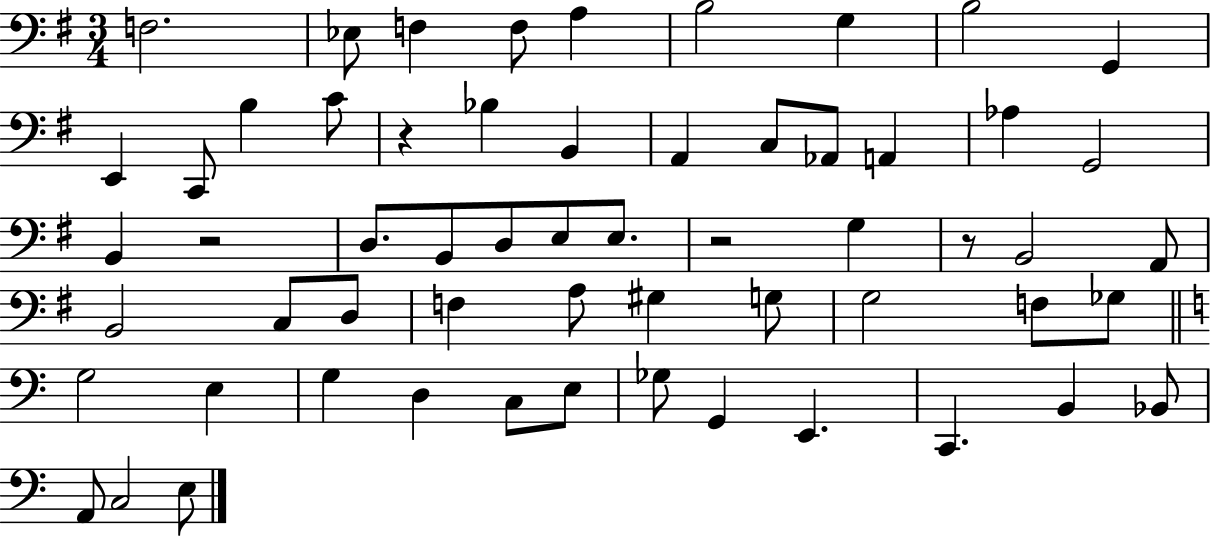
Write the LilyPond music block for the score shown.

{
  \clef bass
  \numericTimeSignature
  \time 3/4
  \key g \major
  f2. | ees8 f4 f8 a4 | b2 g4 | b2 g,4 | \break e,4 c,8 b4 c'8 | r4 bes4 b,4 | a,4 c8 aes,8 a,4 | aes4 g,2 | \break b,4 r2 | d8. b,8 d8 e8 e8. | r2 g4 | r8 b,2 a,8 | \break b,2 c8 d8 | f4 a8 gis4 g8 | g2 f8 ges8 | \bar "||" \break \key c \major g2 e4 | g4 d4 c8 e8 | ges8 g,4 e,4. | c,4. b,4 bes,8 | \break a,8 c2 e8 | \bar "|."
}